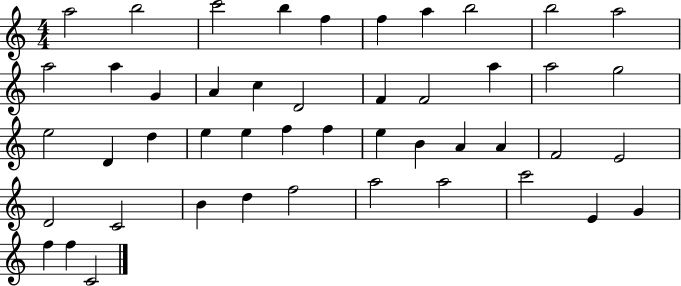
{
  \clef treble
  \numericTimeSignature
  \time 4/4
  \key c \major
  a''2 b''2 | c'''2 b''4 f''4 | f''4 a''4 b''2 | b''2 a''2 | \break a''2 a''4 g'4 | a'4 c''4 d'2 | f'4 f'2 a''4 | a''2 g''2 | \break e''2 d'4 d''4 | e''4 e''4 f''4 f''4 | e''4 b'4 a'4 a'4 | f'2 e'2 | \break d'2 c'2 | b'4 d''4 f''2 | a''2 a''2 | c'''2 e'4 g'4 | \break f''4 f''4 c'2 | \bar "|."
}